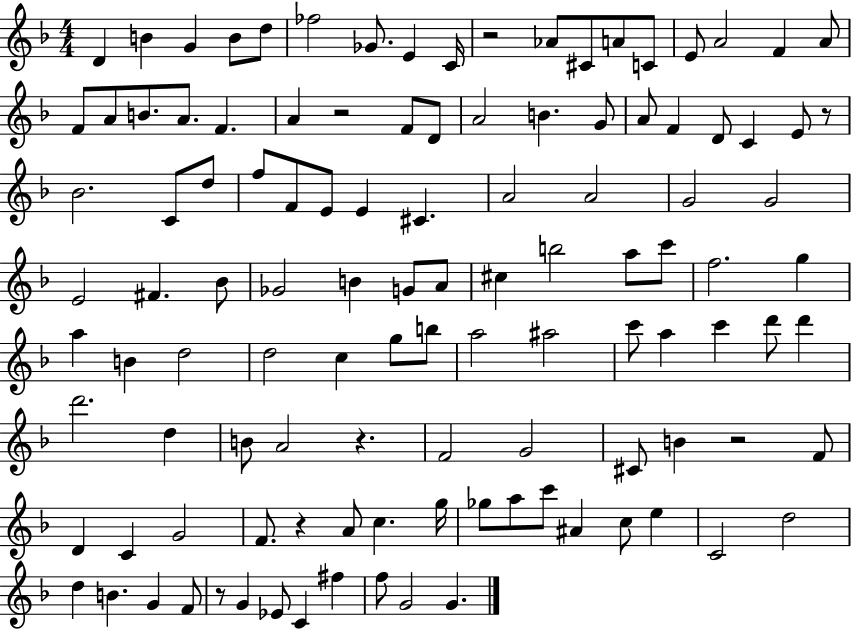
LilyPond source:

{
  \clef treble
  \numericTimeSignature
  \time 4/4
  \key f \major
  d'4 b'4 g'4 b'8 d''8 | fes''2 ges'8. e'4 c'16 | r2 aes'8 cis'8 a'8 c'8 | e'8 a'2 f'4 a'8 | \break f'8 a'8 b'8. a'8. f'4. | a'4 r2 f'8 d'8 | a'2 b'4. g'8 | a'8 f'4 d'8 c'4 e'8 r8 | \break bes'2. c'8 d''8 | f''8 f'8 e'8 e'4 cis'4. | a'2 a'2 | g'2 g'2 | \break e'2 fis'4. bes'8 | ges'2 b'4 g'8 a'8 | cis''4 b''2 a''8 c'''8 | f''2. g''4 | \break a''4 b'4 d''2 | d''2 c''4 g''8 b''8 | a''2 ais''2 | c'''8 a''4 c'''4 d'''8 d'''4 | \break d'''2. d''4 | b'8 a'2 r4. | f'2 g'2 | cis'8 b'4 r2 f'8 | \break d'4 c'4 g'2 | f'8. r4 a'8 c''4. g''16 | ges''8 a''8 c'''8 ais'4 c''8 e''4 | c'2 d''2 | \break d''4 b'4. g'4 f'8 | r8 g'4 ees'8 c'4 fis''4 | f''8 g'2 g'4. | \bar "|."
}